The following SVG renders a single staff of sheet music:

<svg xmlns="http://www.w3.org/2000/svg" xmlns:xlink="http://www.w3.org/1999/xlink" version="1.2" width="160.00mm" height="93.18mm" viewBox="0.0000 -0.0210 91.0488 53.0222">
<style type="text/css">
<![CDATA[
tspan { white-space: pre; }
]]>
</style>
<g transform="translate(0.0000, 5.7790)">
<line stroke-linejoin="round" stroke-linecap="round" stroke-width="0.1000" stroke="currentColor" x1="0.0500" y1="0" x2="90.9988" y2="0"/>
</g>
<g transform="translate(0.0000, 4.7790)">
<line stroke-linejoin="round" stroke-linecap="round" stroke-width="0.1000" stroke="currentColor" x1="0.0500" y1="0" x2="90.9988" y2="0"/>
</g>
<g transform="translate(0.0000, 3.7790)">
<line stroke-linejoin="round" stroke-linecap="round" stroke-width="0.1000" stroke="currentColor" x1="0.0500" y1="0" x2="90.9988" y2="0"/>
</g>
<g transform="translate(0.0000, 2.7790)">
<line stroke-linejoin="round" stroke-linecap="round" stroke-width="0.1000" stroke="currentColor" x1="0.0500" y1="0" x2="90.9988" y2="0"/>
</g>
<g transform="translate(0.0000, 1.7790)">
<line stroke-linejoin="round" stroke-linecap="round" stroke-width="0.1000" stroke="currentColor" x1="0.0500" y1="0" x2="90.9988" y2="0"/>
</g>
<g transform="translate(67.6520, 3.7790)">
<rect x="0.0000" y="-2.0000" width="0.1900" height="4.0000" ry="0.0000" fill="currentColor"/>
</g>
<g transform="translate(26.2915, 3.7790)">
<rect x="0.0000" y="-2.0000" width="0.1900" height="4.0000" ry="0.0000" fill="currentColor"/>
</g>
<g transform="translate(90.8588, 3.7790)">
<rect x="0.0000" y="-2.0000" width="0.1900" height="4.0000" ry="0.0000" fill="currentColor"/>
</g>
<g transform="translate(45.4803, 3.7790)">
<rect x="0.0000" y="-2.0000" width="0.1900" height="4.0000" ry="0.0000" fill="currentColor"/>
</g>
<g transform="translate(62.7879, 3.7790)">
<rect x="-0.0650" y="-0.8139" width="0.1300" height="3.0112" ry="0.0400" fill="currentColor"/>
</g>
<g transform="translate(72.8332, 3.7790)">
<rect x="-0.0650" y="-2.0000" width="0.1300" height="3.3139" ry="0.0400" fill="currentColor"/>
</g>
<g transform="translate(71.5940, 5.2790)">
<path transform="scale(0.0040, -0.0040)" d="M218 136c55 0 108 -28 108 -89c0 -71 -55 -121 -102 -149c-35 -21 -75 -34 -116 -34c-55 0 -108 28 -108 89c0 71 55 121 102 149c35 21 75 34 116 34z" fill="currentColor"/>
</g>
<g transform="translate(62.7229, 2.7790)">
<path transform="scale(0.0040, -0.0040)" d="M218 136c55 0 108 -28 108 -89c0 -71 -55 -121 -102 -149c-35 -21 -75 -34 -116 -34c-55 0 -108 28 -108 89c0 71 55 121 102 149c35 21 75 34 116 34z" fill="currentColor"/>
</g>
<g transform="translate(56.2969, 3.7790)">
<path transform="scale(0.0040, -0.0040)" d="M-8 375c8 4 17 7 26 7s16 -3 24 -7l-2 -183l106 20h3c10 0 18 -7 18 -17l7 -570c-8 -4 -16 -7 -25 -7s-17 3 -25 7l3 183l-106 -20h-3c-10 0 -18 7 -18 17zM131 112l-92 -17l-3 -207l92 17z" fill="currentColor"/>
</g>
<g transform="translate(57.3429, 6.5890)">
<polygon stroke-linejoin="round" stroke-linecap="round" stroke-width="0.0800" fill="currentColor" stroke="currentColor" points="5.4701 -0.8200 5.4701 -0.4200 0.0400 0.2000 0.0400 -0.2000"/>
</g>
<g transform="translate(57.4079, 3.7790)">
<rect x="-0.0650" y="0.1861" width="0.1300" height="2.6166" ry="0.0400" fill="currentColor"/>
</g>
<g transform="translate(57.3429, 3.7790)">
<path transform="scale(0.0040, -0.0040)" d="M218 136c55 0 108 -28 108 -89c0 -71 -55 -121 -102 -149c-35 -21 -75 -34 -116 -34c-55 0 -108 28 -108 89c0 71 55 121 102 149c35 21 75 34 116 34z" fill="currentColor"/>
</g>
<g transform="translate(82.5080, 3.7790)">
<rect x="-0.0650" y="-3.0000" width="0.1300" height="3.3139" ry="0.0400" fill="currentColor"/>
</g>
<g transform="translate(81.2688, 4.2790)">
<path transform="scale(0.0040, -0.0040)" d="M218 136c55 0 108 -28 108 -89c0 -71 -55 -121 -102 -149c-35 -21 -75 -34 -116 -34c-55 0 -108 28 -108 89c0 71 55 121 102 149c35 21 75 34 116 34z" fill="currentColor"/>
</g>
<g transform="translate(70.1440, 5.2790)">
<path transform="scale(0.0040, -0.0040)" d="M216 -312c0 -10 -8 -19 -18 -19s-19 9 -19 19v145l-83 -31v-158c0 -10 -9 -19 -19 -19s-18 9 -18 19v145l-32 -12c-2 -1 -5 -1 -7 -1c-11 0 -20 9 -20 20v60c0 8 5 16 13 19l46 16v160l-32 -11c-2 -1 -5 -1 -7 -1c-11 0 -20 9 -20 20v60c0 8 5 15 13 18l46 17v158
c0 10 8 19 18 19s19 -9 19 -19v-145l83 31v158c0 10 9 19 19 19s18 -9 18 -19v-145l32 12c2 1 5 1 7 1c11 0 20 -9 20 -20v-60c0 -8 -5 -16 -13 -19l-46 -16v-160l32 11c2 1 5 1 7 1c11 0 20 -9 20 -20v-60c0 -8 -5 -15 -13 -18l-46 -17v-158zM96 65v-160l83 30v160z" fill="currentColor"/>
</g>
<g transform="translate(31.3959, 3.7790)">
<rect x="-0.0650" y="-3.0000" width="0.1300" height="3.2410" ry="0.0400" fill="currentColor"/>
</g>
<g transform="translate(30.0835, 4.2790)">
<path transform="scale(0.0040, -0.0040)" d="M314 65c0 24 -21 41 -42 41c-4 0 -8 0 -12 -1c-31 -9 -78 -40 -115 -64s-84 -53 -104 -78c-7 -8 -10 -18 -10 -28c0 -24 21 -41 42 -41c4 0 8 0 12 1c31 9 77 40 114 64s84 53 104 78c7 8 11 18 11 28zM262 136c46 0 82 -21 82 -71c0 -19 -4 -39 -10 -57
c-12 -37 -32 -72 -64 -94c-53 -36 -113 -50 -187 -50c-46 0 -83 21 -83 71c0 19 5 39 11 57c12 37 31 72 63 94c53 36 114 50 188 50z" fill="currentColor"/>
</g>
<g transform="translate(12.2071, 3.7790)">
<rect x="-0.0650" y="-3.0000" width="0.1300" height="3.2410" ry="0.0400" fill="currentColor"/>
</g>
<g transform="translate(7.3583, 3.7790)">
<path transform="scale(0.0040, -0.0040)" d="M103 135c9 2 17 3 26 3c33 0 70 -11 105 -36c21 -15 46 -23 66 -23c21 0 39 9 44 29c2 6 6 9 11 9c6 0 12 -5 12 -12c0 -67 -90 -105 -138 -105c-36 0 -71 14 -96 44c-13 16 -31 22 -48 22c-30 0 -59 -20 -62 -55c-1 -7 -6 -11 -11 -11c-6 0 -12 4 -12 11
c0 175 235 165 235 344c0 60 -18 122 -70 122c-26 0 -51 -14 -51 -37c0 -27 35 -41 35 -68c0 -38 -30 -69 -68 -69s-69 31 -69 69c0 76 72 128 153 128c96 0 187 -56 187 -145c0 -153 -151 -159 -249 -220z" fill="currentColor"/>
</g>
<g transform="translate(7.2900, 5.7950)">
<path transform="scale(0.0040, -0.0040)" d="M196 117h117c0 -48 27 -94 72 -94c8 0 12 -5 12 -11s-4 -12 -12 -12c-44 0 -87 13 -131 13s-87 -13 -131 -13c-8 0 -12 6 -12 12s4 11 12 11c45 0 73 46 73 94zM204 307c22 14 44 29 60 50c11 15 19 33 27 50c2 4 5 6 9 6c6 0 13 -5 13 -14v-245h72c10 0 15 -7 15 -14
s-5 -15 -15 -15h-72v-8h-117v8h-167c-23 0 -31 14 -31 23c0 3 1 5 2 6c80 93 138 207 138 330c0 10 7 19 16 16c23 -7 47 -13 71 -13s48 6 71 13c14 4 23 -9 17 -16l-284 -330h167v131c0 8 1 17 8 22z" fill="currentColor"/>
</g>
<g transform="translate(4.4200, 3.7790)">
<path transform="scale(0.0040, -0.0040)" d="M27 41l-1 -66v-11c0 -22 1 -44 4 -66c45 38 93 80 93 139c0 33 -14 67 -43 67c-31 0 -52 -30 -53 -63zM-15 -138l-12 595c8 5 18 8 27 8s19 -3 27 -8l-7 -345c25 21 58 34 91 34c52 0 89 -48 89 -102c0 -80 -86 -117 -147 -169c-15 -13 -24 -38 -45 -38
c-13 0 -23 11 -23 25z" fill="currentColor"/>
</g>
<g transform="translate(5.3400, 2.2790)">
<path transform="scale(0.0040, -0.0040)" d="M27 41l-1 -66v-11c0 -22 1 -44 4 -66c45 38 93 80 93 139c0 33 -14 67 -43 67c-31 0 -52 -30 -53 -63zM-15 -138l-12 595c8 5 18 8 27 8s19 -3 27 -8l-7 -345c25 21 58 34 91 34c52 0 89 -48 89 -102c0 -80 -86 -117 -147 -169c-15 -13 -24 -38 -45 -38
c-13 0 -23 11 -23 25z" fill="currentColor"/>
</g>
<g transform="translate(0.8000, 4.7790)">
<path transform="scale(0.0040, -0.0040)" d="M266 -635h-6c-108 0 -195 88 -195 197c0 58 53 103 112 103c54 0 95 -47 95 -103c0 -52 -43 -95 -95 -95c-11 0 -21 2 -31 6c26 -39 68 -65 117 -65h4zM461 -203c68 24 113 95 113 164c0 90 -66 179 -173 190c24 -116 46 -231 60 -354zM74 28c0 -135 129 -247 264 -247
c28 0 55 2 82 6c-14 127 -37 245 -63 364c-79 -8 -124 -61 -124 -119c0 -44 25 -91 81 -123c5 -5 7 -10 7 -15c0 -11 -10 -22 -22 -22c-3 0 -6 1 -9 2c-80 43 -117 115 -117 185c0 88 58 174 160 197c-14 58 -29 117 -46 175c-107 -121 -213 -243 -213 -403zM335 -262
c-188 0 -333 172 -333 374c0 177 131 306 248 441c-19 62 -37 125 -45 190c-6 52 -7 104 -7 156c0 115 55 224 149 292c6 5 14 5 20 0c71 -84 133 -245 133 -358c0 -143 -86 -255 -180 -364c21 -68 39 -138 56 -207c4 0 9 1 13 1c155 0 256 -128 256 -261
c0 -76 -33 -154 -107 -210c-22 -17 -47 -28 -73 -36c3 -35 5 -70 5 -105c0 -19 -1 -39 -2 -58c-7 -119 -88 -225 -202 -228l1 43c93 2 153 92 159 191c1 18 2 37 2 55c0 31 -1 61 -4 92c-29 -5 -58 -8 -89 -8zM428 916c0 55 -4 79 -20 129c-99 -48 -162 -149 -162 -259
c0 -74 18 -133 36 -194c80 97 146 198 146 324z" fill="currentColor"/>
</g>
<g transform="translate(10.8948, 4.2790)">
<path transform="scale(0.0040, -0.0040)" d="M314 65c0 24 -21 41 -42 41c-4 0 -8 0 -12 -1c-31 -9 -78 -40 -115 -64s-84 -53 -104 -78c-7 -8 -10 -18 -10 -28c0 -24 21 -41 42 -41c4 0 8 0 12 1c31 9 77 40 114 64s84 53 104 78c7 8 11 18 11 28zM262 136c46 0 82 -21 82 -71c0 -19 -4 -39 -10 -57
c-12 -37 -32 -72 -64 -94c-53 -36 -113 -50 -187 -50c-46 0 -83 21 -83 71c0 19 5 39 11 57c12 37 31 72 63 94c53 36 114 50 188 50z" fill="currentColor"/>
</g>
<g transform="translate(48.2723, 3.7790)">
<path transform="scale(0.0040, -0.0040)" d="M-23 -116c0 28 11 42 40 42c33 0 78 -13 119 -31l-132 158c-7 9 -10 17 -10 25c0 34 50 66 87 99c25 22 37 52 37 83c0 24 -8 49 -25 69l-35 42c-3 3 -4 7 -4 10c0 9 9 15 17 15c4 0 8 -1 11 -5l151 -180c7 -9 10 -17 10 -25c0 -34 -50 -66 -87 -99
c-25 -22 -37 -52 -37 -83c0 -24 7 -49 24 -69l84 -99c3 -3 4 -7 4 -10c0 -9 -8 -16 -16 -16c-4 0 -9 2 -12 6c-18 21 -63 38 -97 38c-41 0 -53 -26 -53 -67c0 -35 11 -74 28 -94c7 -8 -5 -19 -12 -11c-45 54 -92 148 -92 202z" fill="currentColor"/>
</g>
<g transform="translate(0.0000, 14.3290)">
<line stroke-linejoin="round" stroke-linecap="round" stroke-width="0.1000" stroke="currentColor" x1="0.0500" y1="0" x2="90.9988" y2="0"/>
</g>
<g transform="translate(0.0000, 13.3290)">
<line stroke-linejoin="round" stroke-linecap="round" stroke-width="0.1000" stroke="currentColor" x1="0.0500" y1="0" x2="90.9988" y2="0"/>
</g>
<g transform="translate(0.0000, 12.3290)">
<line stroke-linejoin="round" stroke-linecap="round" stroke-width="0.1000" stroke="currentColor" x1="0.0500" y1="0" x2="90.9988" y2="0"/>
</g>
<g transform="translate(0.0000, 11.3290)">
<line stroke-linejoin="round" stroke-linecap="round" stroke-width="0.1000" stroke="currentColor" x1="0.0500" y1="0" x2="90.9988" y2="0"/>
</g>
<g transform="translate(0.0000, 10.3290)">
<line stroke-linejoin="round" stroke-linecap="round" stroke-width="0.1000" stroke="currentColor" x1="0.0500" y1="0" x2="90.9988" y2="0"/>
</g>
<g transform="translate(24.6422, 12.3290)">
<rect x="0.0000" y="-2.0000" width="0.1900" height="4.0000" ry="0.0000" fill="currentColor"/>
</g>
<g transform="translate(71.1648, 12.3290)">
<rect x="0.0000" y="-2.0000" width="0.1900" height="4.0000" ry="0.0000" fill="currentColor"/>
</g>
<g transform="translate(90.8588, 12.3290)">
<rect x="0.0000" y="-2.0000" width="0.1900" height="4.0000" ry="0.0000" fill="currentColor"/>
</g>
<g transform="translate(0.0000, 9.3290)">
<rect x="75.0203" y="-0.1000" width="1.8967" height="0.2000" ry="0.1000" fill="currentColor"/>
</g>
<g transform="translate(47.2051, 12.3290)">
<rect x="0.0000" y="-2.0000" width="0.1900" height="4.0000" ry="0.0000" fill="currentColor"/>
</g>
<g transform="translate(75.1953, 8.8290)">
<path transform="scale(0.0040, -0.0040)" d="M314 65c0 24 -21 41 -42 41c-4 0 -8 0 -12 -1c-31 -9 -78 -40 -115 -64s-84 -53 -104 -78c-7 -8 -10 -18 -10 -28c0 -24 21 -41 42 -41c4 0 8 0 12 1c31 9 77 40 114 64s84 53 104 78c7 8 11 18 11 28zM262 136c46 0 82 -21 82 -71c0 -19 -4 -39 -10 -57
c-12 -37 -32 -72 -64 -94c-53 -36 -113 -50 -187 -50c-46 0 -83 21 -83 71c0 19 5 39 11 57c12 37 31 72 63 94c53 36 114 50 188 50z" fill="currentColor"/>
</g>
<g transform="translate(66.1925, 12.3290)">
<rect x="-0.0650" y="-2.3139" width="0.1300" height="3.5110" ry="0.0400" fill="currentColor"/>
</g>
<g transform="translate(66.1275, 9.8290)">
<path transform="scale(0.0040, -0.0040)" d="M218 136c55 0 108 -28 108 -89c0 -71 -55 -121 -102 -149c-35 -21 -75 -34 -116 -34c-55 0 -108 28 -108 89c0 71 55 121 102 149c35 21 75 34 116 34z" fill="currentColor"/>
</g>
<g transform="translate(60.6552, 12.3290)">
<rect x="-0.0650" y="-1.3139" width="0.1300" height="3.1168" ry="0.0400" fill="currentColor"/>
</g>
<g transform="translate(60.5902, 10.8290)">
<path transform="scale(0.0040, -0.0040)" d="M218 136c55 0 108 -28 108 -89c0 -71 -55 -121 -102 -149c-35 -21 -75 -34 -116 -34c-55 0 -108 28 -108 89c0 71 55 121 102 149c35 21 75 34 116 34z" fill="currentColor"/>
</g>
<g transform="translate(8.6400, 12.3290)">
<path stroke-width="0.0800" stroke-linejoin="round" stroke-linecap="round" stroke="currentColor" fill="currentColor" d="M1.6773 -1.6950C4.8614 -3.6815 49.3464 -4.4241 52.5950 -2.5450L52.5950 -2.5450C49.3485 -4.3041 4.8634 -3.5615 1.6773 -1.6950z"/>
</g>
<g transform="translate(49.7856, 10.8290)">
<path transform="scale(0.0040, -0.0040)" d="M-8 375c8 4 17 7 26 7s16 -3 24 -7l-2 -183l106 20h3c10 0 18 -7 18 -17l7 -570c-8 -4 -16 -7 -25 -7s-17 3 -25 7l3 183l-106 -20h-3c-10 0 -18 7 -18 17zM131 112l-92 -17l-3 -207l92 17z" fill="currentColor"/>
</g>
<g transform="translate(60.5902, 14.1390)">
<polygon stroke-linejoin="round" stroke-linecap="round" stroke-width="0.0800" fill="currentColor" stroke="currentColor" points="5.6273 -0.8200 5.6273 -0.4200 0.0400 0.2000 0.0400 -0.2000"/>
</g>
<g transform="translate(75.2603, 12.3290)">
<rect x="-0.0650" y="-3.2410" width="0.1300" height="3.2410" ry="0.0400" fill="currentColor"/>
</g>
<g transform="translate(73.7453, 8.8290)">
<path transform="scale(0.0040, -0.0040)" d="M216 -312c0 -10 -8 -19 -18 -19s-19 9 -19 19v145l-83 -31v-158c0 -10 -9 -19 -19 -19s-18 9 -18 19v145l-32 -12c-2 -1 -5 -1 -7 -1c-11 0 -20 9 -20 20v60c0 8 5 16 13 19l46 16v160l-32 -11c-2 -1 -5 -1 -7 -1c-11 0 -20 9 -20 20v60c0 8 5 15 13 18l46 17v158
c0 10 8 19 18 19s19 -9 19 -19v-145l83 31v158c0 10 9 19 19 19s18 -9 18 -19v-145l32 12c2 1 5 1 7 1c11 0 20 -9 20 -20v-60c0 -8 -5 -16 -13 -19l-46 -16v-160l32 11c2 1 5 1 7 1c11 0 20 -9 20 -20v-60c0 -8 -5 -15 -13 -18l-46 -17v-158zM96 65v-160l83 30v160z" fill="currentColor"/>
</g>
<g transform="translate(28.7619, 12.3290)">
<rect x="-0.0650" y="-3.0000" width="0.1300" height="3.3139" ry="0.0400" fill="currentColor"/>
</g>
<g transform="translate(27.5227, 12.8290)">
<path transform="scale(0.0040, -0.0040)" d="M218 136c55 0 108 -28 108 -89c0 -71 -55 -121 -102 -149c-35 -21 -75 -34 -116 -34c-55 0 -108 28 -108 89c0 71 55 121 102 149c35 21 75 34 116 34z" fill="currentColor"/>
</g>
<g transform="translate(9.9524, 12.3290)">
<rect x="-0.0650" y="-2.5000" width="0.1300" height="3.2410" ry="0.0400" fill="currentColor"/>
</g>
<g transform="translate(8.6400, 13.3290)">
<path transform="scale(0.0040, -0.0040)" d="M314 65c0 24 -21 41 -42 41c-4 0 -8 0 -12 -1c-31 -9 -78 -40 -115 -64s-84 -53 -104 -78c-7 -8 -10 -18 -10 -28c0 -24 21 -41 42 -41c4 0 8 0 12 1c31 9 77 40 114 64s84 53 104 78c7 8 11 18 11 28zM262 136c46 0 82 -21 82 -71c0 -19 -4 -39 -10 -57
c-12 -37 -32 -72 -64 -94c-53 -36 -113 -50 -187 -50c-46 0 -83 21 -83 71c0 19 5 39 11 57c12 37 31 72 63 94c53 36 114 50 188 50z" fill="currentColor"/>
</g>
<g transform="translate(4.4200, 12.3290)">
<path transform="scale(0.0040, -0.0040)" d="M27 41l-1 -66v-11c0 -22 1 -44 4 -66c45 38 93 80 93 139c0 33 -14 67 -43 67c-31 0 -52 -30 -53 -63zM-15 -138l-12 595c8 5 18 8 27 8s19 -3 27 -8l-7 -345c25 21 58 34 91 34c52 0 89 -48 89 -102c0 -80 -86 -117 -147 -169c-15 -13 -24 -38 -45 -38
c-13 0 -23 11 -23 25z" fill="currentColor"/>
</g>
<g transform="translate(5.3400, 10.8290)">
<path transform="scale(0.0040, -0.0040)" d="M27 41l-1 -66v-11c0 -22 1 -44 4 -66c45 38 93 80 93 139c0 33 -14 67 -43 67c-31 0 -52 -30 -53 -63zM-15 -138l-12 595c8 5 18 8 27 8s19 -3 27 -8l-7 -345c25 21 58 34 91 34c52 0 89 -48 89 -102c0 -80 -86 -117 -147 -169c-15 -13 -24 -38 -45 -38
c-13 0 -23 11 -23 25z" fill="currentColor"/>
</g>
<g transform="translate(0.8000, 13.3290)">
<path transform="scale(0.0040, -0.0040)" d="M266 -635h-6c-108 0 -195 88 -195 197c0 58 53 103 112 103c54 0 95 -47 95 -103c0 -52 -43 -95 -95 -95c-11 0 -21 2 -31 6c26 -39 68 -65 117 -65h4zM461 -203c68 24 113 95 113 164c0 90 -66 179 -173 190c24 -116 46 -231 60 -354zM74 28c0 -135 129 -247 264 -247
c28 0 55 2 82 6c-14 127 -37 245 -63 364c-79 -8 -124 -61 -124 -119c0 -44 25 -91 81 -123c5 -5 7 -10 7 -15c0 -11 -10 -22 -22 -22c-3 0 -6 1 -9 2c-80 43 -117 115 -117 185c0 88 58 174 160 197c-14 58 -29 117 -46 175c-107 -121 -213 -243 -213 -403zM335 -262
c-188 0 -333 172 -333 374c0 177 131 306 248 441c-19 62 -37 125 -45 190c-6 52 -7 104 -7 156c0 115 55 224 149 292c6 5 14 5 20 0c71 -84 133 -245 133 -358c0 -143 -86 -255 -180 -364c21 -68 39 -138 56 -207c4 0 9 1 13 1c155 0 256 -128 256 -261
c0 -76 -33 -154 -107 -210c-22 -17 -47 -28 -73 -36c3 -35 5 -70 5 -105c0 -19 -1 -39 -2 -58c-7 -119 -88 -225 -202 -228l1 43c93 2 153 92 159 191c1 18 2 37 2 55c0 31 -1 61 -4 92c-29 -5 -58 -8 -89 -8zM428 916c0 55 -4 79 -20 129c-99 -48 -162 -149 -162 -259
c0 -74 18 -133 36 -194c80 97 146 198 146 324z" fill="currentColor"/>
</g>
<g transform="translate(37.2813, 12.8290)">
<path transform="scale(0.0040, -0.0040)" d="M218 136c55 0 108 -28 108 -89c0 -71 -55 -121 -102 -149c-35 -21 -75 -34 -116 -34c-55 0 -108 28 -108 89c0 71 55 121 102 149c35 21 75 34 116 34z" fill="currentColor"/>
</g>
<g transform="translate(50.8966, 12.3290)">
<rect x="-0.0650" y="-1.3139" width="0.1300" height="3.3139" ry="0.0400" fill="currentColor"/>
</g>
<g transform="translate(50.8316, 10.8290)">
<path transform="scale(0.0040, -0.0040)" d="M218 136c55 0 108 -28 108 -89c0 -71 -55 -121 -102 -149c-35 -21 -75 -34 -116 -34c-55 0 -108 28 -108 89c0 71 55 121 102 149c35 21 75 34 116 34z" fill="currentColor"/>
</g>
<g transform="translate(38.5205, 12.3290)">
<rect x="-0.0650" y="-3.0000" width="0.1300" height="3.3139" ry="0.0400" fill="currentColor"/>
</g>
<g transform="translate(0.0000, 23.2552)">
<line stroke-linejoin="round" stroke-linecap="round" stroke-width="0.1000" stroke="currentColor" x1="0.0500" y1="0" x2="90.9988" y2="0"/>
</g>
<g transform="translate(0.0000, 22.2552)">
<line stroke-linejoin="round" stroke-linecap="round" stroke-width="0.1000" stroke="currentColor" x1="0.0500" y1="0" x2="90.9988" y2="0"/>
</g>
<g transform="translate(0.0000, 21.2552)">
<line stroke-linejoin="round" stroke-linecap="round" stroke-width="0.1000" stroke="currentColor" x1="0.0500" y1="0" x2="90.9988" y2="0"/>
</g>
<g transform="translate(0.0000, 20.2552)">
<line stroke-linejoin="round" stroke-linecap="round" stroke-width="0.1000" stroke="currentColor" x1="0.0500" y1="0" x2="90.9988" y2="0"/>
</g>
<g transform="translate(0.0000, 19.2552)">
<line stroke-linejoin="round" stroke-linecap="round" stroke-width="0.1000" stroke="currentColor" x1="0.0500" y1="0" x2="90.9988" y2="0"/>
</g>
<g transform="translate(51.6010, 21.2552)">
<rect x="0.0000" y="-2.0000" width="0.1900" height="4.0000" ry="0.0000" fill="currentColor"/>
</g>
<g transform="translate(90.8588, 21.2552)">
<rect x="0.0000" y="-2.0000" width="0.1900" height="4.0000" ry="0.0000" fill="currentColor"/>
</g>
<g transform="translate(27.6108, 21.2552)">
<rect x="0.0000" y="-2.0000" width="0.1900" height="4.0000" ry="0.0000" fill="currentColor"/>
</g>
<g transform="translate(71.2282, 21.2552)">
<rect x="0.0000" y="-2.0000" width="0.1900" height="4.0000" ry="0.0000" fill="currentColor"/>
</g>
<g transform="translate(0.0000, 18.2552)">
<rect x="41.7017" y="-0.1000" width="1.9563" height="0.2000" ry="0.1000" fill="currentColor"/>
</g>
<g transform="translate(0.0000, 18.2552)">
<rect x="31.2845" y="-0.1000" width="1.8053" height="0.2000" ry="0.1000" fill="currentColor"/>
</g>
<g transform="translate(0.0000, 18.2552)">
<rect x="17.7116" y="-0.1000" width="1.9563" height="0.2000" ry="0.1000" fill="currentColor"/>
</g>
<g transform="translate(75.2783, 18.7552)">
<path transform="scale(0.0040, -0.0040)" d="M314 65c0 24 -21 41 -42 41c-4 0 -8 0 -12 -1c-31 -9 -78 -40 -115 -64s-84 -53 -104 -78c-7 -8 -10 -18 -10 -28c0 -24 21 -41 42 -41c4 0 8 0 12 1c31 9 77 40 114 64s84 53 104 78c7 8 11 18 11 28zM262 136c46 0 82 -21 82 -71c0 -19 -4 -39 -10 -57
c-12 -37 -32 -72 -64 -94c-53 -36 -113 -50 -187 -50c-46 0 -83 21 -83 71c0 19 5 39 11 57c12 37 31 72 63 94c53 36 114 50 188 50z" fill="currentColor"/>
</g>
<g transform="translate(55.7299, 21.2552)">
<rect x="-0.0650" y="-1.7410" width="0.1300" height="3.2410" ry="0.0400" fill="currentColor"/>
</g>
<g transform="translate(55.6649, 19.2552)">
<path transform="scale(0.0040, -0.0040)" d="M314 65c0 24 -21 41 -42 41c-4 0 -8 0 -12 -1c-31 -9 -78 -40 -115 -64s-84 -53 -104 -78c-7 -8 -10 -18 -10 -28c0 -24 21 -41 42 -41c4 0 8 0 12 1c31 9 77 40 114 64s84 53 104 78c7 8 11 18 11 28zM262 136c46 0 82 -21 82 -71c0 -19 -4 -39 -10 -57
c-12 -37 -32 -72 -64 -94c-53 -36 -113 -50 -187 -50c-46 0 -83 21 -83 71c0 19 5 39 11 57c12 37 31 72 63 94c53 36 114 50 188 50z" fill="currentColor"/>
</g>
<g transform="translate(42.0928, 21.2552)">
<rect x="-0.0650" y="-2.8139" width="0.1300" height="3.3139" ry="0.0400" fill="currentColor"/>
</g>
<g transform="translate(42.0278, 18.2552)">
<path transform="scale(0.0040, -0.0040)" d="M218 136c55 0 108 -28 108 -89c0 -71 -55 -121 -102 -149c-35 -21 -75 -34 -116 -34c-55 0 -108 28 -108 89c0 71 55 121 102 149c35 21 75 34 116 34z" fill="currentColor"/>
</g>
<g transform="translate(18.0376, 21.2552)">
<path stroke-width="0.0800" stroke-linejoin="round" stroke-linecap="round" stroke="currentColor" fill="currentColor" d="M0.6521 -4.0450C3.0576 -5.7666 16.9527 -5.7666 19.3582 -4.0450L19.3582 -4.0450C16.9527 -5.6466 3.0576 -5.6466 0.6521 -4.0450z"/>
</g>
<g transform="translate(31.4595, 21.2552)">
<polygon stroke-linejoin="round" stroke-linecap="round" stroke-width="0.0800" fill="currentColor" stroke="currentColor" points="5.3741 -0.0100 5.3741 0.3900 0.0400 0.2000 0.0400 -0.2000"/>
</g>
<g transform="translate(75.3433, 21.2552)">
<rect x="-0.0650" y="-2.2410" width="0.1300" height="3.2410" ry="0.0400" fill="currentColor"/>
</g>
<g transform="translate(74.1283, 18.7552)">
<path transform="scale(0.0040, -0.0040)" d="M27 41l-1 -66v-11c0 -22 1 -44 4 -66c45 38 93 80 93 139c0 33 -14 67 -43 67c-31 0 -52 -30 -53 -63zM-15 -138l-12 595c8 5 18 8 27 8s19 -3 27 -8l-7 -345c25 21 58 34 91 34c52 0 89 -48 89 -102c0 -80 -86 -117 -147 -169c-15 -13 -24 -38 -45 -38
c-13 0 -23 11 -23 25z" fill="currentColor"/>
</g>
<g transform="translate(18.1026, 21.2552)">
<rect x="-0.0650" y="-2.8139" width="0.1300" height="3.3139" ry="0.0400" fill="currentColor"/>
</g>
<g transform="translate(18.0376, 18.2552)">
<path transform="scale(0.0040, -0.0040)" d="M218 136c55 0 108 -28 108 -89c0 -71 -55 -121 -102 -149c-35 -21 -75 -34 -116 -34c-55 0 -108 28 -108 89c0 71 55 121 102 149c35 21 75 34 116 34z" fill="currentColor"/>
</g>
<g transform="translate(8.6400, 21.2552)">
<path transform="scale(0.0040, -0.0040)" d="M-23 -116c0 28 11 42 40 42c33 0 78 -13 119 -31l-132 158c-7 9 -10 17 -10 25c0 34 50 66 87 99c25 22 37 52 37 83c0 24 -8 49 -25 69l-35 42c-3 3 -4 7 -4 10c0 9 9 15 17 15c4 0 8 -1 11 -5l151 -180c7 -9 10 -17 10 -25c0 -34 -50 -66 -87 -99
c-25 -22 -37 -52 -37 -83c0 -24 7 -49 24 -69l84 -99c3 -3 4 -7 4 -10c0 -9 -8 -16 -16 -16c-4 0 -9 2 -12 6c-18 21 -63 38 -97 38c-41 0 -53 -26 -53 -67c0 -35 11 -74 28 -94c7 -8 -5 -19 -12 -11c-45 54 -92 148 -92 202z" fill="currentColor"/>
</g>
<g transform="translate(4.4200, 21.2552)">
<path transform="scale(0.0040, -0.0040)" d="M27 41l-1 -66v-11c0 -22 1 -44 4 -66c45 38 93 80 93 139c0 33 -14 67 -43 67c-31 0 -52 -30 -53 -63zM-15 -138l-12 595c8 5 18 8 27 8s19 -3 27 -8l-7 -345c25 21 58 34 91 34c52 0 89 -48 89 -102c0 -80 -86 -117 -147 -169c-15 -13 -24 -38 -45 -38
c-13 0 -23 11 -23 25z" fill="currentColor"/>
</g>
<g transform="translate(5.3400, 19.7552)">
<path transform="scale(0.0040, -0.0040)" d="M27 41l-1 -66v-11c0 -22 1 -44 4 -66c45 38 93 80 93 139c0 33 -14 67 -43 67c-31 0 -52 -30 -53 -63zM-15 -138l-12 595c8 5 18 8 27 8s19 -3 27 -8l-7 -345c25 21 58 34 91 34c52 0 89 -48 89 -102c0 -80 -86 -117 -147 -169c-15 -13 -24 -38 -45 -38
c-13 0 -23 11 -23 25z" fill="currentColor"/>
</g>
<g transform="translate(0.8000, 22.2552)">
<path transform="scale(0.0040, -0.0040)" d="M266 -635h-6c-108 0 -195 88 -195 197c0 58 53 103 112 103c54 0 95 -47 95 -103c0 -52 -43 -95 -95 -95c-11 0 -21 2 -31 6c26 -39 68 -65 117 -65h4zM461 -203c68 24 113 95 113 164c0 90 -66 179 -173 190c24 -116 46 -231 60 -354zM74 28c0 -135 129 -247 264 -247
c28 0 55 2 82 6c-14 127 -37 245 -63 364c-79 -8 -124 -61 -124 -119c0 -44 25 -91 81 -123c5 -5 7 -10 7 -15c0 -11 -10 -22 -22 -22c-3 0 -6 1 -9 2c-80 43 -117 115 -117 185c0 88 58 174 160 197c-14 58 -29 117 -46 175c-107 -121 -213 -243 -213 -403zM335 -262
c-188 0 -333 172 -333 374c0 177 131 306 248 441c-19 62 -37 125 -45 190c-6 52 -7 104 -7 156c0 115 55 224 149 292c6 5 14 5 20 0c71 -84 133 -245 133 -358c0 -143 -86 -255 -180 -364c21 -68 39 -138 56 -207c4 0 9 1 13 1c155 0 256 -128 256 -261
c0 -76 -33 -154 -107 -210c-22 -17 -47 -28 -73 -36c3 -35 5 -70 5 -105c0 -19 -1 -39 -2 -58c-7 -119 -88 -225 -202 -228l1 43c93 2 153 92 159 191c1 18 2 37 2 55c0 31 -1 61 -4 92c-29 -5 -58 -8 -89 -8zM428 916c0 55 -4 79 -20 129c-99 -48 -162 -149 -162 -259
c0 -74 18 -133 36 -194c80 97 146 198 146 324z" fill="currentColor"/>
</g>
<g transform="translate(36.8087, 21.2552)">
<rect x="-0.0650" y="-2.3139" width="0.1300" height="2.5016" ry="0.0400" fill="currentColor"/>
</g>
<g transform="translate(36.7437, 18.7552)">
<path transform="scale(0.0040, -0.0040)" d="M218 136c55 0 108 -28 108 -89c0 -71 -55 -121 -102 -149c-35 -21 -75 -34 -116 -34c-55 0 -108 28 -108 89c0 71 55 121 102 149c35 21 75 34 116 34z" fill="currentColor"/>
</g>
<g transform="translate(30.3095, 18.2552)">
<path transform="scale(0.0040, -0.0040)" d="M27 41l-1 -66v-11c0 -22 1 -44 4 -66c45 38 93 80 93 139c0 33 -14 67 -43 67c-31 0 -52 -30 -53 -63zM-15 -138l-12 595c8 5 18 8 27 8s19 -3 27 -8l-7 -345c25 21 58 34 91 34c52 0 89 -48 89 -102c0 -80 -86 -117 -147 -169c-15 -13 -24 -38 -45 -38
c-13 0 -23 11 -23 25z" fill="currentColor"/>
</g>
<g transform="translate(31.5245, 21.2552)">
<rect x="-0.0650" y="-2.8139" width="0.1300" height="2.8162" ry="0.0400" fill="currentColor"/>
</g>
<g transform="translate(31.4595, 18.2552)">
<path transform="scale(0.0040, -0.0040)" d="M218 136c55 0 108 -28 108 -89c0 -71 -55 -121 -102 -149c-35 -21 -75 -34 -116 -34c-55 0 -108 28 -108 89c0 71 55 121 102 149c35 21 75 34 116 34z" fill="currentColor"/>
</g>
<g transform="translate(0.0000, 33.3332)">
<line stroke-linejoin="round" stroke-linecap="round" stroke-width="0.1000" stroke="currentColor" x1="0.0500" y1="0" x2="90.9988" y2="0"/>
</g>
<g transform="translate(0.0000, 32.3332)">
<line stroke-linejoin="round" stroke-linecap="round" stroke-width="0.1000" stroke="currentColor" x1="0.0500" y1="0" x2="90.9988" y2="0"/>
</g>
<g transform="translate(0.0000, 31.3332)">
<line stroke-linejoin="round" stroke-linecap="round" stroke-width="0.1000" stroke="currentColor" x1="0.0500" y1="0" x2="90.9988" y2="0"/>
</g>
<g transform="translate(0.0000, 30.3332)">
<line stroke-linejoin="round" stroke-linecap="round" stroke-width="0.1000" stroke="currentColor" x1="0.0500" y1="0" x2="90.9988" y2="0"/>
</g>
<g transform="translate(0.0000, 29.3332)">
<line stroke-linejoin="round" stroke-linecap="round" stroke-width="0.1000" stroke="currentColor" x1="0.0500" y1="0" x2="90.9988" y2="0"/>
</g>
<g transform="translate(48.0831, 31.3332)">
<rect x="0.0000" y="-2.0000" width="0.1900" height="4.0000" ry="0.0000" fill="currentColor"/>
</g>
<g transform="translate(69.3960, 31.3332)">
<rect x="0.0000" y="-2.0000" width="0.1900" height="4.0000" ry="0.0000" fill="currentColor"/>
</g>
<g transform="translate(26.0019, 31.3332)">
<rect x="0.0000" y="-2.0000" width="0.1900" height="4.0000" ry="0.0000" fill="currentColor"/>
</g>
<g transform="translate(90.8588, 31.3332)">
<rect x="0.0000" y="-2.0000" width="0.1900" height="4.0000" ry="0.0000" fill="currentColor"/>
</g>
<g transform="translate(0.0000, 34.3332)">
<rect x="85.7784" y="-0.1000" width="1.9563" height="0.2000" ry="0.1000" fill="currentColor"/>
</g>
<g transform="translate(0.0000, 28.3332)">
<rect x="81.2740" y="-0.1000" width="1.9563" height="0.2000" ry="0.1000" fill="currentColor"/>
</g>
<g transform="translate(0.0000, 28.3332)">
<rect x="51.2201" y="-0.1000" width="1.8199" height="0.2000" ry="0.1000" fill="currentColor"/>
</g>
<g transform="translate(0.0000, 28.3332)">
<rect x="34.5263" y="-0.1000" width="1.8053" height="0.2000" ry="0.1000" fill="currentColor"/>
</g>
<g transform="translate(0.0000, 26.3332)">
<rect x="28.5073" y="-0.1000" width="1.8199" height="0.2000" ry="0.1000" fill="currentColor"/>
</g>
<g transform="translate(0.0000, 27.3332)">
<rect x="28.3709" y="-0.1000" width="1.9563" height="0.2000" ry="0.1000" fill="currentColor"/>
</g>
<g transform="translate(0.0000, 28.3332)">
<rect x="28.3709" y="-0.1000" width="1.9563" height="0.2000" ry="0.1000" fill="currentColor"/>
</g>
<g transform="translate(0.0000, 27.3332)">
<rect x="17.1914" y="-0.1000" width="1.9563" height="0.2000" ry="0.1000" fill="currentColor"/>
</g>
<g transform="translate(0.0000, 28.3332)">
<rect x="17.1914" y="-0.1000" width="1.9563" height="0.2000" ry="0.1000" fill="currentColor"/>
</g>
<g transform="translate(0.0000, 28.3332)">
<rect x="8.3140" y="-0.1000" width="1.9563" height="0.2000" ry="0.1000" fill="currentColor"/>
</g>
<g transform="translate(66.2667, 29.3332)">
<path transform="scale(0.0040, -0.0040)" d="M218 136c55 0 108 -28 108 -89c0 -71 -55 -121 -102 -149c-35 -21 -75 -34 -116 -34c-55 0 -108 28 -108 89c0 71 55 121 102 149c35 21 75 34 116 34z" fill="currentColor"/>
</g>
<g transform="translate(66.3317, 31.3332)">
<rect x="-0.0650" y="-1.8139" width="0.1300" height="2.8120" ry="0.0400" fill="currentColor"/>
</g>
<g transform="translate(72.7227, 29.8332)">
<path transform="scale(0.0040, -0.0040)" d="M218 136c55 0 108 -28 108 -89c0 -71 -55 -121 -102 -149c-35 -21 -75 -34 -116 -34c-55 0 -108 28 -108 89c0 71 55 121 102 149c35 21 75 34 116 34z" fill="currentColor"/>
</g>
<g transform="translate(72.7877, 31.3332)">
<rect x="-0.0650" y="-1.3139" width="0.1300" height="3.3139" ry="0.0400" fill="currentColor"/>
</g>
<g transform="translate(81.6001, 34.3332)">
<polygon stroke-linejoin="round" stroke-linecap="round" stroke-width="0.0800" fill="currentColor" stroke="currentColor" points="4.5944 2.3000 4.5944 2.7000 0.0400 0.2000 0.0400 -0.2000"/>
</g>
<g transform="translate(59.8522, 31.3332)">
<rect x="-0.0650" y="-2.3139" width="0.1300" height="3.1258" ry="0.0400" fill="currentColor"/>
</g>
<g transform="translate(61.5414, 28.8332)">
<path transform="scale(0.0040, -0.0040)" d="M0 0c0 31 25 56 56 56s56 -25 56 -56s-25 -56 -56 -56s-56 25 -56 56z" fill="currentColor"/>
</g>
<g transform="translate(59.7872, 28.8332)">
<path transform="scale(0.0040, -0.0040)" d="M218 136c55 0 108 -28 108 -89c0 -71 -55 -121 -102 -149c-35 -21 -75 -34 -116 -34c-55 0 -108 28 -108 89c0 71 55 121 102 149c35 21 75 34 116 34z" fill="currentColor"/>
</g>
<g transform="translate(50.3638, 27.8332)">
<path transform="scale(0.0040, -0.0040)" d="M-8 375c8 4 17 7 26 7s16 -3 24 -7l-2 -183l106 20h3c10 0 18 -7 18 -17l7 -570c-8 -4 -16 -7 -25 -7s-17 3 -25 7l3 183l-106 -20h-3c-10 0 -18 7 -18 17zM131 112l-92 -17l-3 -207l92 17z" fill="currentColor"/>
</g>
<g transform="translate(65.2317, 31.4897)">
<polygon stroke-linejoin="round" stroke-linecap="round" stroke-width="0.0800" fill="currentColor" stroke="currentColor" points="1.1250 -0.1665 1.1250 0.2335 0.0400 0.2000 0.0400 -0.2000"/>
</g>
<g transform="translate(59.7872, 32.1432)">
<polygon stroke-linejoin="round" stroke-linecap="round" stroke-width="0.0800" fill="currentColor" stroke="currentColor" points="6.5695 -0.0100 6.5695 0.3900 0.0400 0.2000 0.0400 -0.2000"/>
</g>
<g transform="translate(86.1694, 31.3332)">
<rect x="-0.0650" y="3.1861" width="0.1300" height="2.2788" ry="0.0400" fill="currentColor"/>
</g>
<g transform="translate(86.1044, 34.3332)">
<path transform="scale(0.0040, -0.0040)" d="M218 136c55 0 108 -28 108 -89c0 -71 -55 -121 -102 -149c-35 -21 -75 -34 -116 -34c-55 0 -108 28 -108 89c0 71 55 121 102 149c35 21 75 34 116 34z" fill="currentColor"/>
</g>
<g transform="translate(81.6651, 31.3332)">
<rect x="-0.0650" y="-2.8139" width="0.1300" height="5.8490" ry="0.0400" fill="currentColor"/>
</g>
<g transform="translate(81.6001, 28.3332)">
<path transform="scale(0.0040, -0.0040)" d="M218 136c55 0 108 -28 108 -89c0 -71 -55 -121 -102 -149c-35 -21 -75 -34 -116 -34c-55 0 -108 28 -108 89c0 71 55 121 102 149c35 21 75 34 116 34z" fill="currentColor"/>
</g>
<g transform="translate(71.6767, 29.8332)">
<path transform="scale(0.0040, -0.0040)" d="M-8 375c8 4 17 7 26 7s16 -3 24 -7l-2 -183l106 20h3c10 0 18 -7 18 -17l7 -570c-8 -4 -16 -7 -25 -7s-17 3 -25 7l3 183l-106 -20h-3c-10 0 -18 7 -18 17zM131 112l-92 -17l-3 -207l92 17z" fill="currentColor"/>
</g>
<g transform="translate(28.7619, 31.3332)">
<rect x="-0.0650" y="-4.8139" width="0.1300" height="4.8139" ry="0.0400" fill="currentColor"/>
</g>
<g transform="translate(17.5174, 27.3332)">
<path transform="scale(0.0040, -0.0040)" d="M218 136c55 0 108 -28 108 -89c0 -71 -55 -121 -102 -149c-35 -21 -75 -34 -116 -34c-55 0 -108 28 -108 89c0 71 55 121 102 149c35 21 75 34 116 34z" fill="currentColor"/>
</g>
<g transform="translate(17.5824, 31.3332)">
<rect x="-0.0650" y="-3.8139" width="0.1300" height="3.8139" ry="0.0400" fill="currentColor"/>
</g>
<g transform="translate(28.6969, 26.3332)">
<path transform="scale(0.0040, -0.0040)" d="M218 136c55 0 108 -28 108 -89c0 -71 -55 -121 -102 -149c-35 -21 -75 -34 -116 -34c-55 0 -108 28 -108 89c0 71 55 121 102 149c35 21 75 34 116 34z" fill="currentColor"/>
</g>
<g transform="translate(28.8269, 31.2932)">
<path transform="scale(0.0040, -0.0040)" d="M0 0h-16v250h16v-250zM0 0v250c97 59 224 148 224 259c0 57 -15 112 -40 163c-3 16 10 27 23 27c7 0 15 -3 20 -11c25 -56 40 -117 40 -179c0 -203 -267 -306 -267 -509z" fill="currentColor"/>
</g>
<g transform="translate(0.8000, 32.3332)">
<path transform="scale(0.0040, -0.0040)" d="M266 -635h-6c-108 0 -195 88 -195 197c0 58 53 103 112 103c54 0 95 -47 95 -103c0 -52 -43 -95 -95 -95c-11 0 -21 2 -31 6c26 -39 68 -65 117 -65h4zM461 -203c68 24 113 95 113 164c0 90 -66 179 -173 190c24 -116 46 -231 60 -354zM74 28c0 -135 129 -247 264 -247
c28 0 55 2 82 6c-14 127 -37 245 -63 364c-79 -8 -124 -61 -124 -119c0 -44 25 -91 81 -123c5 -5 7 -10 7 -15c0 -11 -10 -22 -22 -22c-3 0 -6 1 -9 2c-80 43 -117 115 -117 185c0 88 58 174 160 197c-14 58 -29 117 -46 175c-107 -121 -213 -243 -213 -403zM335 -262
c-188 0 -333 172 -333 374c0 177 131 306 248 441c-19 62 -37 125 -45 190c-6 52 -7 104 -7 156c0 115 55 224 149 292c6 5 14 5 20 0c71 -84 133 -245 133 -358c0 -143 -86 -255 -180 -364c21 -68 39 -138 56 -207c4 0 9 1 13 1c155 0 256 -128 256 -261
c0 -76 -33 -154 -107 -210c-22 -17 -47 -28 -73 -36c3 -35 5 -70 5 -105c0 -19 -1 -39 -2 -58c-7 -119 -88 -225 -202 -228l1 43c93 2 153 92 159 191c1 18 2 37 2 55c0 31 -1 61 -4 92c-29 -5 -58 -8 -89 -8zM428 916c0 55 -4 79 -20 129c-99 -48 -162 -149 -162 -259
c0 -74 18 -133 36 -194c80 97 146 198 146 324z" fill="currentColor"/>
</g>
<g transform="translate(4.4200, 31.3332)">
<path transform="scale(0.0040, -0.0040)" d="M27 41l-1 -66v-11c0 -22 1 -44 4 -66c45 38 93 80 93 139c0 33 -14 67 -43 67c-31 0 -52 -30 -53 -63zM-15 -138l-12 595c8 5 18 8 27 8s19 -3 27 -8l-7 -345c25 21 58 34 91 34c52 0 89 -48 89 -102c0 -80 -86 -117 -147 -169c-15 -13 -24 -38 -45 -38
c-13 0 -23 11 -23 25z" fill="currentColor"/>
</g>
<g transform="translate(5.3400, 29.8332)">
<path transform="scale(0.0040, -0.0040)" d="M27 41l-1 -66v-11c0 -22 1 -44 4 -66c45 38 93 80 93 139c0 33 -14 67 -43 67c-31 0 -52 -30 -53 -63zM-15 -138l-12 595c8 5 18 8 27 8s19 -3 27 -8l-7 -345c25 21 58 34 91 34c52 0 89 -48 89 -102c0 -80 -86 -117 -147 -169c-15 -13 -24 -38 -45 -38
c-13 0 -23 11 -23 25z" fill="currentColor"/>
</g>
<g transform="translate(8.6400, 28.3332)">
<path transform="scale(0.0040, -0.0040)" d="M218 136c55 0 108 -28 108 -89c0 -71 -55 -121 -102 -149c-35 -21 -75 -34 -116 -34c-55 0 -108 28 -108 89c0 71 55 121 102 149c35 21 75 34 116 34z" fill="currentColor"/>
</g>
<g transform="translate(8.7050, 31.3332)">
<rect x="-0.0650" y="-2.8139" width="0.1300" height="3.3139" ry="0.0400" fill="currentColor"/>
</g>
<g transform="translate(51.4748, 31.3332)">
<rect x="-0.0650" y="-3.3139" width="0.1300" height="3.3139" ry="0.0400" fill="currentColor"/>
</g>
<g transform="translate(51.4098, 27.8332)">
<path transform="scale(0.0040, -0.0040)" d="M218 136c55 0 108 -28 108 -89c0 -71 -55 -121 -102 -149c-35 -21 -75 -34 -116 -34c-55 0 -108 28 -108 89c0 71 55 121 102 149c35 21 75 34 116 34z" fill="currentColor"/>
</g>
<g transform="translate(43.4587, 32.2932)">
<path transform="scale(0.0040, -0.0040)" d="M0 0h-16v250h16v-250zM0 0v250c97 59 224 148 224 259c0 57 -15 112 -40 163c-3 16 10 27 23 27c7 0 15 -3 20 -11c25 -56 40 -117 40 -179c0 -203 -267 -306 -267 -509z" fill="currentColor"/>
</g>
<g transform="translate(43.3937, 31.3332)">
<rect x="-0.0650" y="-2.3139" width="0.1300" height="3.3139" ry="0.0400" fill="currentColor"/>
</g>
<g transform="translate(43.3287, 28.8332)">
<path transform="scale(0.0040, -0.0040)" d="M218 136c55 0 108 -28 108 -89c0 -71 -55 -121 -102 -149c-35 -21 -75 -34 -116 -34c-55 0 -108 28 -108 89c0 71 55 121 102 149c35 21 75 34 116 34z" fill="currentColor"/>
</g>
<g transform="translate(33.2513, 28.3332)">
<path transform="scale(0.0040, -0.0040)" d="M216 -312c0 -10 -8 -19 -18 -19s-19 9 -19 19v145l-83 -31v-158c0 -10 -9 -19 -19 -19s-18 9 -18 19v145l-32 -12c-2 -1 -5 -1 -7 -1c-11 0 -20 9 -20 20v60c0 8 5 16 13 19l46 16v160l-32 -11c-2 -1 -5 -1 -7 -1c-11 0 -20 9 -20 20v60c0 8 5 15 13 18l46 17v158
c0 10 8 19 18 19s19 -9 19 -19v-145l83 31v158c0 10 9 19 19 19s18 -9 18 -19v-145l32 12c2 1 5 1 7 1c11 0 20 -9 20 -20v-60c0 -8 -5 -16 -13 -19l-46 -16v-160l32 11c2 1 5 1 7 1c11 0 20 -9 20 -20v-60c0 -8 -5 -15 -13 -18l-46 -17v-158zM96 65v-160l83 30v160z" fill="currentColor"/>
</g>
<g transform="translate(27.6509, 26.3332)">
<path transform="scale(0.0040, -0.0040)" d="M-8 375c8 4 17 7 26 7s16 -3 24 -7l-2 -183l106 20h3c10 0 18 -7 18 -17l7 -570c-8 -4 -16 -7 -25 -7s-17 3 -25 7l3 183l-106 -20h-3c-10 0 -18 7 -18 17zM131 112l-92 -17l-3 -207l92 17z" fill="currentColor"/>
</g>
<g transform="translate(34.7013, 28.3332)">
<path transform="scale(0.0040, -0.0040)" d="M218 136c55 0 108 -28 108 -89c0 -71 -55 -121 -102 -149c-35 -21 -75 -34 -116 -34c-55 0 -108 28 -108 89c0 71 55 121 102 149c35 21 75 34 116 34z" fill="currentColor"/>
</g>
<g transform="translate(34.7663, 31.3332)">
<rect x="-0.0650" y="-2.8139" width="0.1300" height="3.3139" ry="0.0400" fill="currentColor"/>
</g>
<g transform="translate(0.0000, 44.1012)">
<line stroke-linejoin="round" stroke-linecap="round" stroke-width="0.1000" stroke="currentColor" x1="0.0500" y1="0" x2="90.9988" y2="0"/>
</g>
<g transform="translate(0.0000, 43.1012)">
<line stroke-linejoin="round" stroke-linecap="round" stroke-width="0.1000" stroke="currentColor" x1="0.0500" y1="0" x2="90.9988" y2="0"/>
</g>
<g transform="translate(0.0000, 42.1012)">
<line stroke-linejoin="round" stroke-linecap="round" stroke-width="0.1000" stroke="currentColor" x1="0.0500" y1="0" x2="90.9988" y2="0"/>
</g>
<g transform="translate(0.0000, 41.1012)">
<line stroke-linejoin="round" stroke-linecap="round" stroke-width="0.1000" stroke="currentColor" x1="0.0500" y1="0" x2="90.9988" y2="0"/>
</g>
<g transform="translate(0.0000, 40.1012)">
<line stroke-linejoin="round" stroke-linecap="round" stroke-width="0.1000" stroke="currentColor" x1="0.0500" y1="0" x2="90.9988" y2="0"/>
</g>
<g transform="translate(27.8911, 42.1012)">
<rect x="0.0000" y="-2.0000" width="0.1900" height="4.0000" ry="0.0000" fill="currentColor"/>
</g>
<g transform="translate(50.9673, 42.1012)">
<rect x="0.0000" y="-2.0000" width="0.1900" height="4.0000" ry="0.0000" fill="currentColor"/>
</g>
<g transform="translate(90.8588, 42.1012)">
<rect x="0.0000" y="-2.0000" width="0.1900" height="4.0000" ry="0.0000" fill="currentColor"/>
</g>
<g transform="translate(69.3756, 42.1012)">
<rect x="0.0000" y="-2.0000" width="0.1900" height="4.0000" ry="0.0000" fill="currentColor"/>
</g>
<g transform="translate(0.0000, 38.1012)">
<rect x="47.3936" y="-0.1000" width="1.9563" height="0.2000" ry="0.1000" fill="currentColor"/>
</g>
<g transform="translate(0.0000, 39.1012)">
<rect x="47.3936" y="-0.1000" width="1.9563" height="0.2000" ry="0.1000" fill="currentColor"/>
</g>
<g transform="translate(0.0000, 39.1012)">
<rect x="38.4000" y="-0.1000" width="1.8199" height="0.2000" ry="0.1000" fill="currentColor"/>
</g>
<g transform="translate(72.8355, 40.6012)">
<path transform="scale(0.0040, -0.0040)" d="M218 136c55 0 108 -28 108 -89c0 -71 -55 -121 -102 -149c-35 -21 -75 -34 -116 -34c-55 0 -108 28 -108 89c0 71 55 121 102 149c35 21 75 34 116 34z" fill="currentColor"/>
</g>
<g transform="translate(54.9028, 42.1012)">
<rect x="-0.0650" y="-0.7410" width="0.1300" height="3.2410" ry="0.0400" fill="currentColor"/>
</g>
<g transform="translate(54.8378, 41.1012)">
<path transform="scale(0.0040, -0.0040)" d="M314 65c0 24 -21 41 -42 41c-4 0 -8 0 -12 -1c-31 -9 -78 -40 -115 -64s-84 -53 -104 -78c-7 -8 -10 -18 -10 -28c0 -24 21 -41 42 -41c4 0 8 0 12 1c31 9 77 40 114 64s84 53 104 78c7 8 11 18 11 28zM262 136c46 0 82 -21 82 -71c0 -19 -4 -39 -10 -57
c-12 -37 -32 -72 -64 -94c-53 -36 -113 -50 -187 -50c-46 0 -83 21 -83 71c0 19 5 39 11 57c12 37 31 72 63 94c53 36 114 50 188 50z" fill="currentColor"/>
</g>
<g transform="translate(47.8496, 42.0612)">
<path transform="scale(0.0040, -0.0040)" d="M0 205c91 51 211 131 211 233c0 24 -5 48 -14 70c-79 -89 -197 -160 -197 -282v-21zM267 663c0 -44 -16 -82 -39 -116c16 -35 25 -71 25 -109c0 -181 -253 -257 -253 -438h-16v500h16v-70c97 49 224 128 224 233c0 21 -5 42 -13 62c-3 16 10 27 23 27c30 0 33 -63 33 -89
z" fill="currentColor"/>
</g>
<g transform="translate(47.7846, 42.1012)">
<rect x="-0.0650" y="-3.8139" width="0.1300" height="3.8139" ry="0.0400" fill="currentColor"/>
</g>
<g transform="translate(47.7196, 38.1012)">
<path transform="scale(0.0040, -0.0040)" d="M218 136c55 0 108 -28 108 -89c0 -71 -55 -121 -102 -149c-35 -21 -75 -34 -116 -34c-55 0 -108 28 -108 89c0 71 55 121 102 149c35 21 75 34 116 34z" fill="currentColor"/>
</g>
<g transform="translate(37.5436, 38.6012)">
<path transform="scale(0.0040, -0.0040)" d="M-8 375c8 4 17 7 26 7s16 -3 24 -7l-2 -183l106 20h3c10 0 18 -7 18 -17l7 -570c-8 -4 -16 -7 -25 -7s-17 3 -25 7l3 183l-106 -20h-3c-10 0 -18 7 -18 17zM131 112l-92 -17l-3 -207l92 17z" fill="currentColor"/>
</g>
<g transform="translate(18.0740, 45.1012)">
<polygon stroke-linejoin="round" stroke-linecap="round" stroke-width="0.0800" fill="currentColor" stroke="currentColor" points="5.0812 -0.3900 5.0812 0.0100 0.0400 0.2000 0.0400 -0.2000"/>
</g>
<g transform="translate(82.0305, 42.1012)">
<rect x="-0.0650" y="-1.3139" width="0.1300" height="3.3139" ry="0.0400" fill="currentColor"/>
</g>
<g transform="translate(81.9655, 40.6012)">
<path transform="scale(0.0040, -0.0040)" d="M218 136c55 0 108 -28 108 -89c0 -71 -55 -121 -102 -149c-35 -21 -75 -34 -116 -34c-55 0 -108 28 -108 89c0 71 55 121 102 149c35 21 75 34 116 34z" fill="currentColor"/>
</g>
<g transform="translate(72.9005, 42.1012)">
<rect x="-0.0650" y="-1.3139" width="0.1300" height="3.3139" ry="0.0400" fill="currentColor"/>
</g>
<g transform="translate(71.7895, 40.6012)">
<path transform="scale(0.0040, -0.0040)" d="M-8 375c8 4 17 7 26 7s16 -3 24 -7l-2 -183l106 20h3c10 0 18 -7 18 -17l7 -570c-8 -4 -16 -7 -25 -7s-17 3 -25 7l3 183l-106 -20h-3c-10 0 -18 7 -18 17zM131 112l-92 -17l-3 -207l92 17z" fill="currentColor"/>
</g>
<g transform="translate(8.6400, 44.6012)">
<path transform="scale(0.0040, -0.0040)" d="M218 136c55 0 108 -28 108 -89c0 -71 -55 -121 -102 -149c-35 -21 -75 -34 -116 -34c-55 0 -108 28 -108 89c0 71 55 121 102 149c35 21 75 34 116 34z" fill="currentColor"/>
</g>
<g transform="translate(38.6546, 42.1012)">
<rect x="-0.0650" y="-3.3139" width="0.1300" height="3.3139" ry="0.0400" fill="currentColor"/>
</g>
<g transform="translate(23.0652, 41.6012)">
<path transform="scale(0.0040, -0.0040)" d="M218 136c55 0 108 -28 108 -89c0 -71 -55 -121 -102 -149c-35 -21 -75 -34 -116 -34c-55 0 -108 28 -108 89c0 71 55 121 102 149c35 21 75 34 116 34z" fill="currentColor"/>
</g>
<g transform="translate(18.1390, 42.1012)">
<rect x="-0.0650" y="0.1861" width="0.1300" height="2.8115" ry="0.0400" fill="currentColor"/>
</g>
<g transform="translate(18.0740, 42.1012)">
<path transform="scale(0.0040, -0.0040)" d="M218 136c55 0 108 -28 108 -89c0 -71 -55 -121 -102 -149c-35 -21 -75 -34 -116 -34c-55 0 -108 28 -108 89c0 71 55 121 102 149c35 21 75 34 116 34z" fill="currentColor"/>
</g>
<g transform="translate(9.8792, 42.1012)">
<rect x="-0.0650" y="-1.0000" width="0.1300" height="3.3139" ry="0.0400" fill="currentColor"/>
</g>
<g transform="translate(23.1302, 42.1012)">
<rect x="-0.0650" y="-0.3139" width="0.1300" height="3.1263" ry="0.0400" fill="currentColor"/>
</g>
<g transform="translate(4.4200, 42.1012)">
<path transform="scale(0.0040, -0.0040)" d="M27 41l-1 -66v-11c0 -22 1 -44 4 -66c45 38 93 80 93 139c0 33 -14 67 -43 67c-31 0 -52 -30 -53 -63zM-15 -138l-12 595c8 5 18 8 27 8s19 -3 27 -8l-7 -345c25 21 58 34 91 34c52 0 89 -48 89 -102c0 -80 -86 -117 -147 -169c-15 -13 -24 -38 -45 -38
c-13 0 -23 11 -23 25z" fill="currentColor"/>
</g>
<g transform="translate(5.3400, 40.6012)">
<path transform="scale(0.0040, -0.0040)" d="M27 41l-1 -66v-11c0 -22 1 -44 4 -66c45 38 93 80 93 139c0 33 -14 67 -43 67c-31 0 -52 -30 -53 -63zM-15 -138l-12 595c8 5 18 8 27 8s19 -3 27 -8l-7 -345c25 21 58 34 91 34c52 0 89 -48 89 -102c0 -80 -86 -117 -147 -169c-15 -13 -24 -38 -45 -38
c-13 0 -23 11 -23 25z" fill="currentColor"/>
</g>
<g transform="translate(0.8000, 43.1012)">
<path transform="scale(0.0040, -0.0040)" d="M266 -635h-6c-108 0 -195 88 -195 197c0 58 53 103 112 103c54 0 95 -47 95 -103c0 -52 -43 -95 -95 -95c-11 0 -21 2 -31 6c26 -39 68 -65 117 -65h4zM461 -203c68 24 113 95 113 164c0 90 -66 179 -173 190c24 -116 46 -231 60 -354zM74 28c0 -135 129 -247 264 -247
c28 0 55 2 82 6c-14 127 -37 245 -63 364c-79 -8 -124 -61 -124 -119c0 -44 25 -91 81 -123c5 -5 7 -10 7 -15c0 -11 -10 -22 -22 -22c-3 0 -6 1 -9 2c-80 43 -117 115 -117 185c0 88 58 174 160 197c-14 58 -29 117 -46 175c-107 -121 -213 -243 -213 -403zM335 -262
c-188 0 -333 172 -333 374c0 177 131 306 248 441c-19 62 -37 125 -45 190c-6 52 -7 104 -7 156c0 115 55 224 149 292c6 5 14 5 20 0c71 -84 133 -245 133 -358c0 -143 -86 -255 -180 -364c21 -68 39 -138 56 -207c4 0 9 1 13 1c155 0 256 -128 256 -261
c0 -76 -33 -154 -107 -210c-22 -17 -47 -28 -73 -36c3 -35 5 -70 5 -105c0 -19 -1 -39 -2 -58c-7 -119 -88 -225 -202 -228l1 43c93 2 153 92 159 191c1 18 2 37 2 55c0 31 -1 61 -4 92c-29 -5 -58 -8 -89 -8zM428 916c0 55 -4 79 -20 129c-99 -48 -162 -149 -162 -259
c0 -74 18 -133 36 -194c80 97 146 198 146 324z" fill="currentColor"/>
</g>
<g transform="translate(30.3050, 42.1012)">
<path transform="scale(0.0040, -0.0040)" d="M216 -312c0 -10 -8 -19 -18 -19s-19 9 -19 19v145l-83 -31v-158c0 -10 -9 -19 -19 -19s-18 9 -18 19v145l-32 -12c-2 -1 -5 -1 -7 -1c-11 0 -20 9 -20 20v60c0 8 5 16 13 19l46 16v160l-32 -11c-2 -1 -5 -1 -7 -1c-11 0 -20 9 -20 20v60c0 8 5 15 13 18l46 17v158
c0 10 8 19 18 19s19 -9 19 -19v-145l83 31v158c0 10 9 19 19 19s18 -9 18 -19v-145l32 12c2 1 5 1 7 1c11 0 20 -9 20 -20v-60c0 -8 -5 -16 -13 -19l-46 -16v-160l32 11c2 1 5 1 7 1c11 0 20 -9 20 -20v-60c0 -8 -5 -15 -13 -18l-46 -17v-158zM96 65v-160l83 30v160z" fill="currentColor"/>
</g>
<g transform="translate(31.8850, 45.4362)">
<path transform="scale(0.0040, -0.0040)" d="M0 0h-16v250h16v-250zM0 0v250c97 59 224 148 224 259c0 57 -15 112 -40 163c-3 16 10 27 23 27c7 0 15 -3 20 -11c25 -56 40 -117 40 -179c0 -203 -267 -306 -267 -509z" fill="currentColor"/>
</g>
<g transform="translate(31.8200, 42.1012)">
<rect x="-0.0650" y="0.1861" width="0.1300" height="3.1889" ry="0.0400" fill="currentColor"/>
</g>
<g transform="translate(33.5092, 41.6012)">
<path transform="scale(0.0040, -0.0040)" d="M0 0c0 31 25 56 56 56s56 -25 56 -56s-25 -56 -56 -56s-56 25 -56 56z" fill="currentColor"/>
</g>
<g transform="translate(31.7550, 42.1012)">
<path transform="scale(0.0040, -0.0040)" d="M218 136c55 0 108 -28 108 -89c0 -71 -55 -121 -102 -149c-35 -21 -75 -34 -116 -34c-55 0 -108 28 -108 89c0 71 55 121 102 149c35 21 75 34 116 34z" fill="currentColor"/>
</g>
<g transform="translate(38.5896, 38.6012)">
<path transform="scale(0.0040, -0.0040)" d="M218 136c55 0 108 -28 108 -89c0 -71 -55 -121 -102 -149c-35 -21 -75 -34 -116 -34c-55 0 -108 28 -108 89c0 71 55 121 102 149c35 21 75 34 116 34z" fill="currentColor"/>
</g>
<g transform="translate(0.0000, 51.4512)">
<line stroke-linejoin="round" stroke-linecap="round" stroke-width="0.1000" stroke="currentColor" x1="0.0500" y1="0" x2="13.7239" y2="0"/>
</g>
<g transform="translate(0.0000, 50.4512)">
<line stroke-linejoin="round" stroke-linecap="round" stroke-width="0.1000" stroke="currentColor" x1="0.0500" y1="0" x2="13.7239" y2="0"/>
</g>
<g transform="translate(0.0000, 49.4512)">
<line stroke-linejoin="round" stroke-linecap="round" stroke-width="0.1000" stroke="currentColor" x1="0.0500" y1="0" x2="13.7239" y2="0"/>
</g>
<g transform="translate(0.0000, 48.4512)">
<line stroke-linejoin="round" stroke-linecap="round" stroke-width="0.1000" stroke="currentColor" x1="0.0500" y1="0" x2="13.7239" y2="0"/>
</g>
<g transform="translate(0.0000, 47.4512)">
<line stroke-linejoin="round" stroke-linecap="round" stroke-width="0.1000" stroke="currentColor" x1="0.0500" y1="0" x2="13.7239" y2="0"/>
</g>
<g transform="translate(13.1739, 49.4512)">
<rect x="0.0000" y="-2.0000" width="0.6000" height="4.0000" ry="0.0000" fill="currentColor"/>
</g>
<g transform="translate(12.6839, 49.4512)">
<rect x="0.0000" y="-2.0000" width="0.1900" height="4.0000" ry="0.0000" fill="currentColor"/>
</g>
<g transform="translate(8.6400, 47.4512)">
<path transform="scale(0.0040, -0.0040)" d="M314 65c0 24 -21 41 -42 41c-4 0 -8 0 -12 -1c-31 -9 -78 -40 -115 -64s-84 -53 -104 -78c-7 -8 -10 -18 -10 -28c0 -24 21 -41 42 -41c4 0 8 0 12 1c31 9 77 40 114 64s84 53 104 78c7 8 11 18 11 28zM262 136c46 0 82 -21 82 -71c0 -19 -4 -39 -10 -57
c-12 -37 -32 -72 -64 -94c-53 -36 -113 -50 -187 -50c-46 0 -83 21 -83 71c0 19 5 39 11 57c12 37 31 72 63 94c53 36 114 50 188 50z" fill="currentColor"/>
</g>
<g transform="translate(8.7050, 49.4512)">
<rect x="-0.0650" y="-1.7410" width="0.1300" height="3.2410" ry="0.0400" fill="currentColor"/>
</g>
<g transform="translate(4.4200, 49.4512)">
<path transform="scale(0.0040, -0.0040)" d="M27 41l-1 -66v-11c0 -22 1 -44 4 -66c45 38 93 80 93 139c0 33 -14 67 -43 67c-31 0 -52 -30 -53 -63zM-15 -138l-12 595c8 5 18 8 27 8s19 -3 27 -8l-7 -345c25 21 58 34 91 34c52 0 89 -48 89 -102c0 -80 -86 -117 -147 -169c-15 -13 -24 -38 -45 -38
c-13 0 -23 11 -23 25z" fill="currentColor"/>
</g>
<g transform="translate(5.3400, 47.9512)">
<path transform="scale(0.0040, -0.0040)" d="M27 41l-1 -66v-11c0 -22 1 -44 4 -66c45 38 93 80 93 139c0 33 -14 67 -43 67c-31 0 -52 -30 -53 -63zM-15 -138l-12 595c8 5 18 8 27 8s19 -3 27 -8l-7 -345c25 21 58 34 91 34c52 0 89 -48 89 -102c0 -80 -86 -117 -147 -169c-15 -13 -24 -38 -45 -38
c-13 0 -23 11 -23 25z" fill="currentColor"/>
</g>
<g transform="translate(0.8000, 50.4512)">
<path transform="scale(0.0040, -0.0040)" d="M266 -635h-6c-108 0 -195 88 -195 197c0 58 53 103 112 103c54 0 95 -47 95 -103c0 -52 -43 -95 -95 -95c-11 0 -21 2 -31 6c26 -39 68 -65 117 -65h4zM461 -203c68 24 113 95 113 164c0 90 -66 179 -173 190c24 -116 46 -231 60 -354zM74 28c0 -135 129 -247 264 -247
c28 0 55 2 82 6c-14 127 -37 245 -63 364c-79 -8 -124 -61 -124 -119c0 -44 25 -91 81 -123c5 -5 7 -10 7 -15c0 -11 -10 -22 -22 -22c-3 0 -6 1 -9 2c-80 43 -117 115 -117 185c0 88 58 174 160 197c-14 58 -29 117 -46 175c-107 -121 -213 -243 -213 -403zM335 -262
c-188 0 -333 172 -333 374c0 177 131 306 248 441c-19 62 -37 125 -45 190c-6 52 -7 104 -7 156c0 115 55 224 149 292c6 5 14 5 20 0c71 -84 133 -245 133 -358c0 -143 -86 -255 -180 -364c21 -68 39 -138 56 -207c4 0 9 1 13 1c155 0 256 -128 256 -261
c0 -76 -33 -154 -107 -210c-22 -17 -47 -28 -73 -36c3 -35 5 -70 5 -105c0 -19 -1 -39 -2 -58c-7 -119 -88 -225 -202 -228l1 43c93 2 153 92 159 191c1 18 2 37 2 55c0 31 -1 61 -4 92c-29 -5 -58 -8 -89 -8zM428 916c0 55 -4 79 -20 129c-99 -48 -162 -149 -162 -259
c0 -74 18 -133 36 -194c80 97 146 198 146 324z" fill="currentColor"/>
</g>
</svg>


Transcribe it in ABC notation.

X:1
T:
M:2/4
L:1/8
K:Bb
A4 | A4 | z2 =B d | ^F2 A2 |
(G4 | A2 A2 | =e2 =e) g | ^b4 |
z2 (a2 | _a g) _a2 | f4 | _g4 |
a2 c'2 | =e' ^a2 g | =b2 g3/2 f/2 | =e2 a C |
D2 B c | ^B3/2 =b2 c'/2 | d4 | =e2 =e2 |
f4 |]